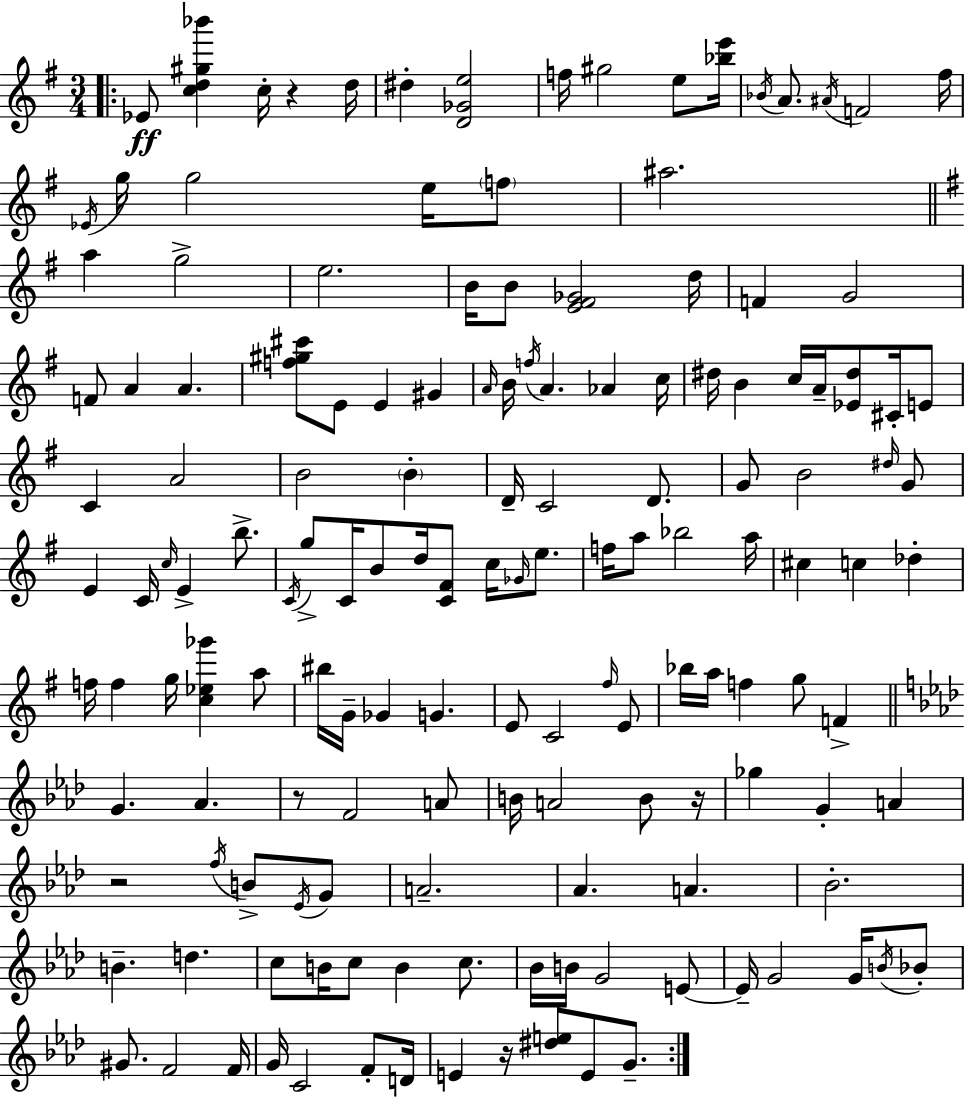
{
  \clef treble
  \numericTimeSignature
  \time 3/4
  \key g \major
  \repeat volta 2 { \bar ".|:" ees'8\ff <c'' d'' gis'' bes'''>4 c''16-. r4 d''16 | dis''4-. <d' ges' e''>2 | f''16 gis''2 e''8 <bes'' e'''>16 | \acciaccatura { bes'16 } a'8. \acciaccatura { ais'16 } f'2 fis''16 | \break \acciaccatura { ees'16 } g''16 g''2 e''16 \parenthesize f''8 | ais''2. | \bar "||" \break \key g \major a''4 g''2-> | e''2. | b'16 b'8 <e' fis' ges'>2 d''16 | f'4 g'2 | \break f'8 a'4 a'4. | <f'' gis'' cis'''>8 e'8 e'4 gis'4 | \grace { a'16 } b'16 \acciaccatura { f''16 } a'4. aes'4 c''16 | dis''16 b'4 c''16 a'16-- <ees' dis''>8 cis'16-. e'8 | \break c'4 a'2 | b'2 \parenthesize b'4-. | d'16-- c'2 d'8. | g'8 b'2 \grace { dis''16 } g'8 | \break e'4 c'16 \grace { c''16 } e'4-> b''8.-> | \acciaccatura { c'16 } g''8-> c'16 b'8 d''16 <c' fis'>8 c''16 \grace { ges'16 } e''8. | f''16 a''8 bes''2 a''16 | cis''4 c''4 des''4-. | \break f''16 f''4 g''16 <c'' ees'' ges'''>4 a''8 | bis''16 g'16-- ges'4 g'4. | e'8 c'2 \grace { fis''16 } e'8 | bes''16 a''16 f''4 g''8 f'4-> | \break \bar "||" \break \key f \minor g'4. aes'4. | r8 f'2 a'8 | b'16 a'2 b'8 r16 | ges''4 g'4-. a'4 | \break r2 \acciaccatura { f''16 } b'8-> \acciaccatura { ees'16 } g'8 | a'2.-- | aes'4. a'4. | bes'2.-. | \break b'4.-- d''4. | c''8 b'16 c''8 b'4 c''8. | bes'16 b'16 g'2 e'8~ | e'16-- g'2 g'16 \acciaccatura { b'16 } bes'8-. | \break gis'8. f'2 f'16 | g'16 c'2 f'8-. d'16 | e'4 r16 <dis'' e''>8 e'8 g'8.-- | }
}